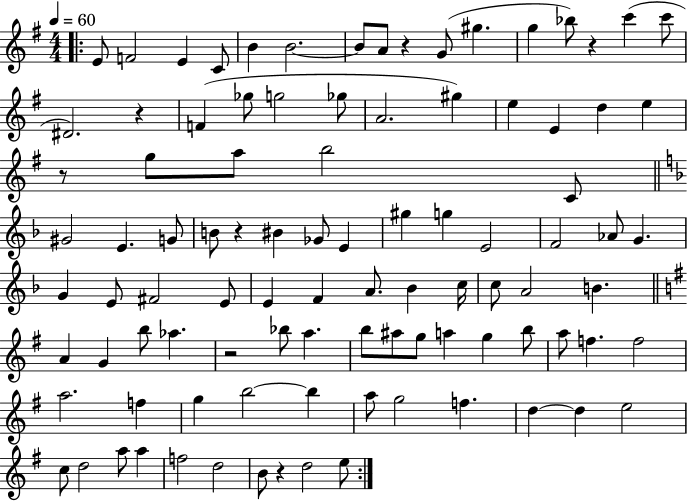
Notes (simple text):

E4/e F4/h E4/q C4/e B4/q B4/h. B4/e A4/e R/q G4/e G#5/q. G5/q Bb5/e R/q C6/q C6/e D#4/h. R/q F4/q Gb5/e G5/h Gb5/e A4/h. G#5/q E5/q E4/q D5/q E5/q R/e G5/e A5/e B5/h C4/e G#4/h E4/q. G4/e B4/e R/q B#4/q Gb4/e E4/q G#5/q G5/q E4/h F4/h Ab4/e G4/q. G4/q E4/e F#4/h E4/e E4/q F4/q A4/e. Bb4/q C5/s C5/e A4/h B4/q. A4/q G4/q B5/e Ab5/q. R/h Bb5/e A5/q. B5/e A#5/e G5/e A5/q G5/q B5/e A5/e F5/q. F5/h A5/h. F5/q G5/q B5/h B5/q A5/e G5/h F5/q. D5/q D5/q E5/h C5/e D5/h A5/e A5/q F5/h D5/h B4/e R/q D5/h E5/e